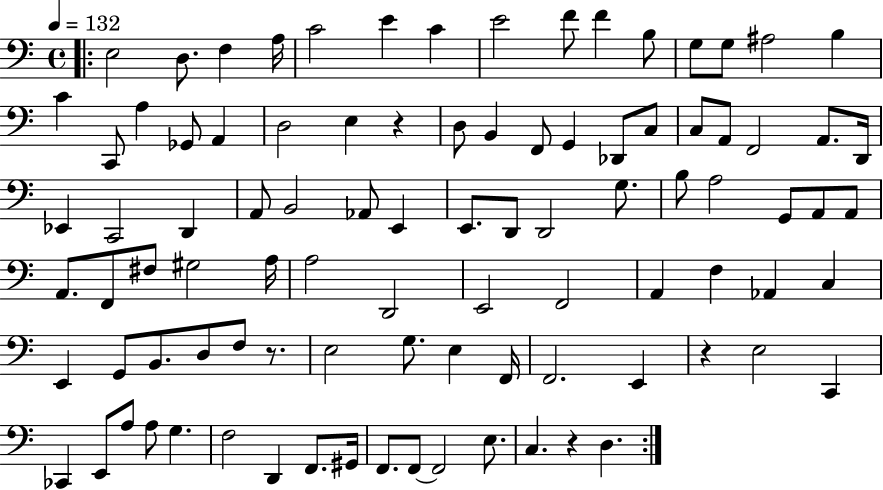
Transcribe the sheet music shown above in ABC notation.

X:1
T:
M:C
L:1/8
Q:1/4=132
K:C clef=bass
|: E,4 D,3/2 F,2 A,/2 | C4 E2 C2 | E4 F F2 B, | G, G, ^A,4 B,2 |
C2 C,, A,2 _G,, A,,2 | D,4 E,2 z2 | D, B,,2 F,, G,,2 _D,, C, | C, A,, F,,4 A,,3/2 D,,/2 |
_E,,2 C,,4 D,,2 | A,, B,,4 _A,, E,,2 | E,,3/2 D,, D,,4 G,3/2 | B, A,4 G,, A,, A,, |
A,,3/2 F,, ^F, ^G,4 A,/2 | A,4 D,,4 | E,,4 F,,4 | A,,2 F,2 _A,,2 C,2 |
E,,2 G,, B,,3/2 D, F, z3/2 | E,4 G,3/2 E,2 F,,/2 | F,,6 E,,2 | z2 E,4 C,,2 |
_C,,2 E,, A, A, G,3 | F,4 D,,2 F,,3/2 ^G,,/2 | F,,3/2 F,,- F,,4 E,3/2 | C,3 z2 D,3 :|